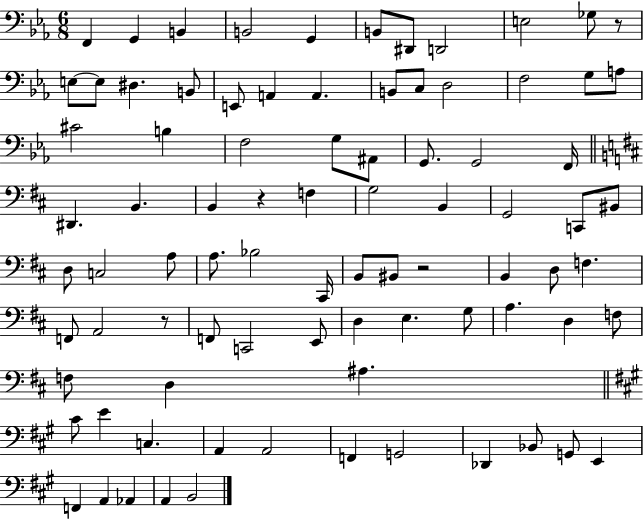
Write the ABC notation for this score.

X:1
T:
M:6/8
L:1/8
K:Eb clef=bass
F,,2 G,,2 =B,,2 | =B,,4 G,,2 | =B,, ^D,, =D,,4 | =E,4 _G, z |
=E,- =E, ^D,3 =B,, | =E,, =A,,2 =A,,3 | =B,, C, D,4 | F,4 G, =A, |
^C4 =B,2 | F,4 G, ^A,, | G,,3/2 G,,4 F,,/2 ||
K:D clef=bass
^D,,3 B,,3 | B,,2 z2 =F,2 | G,4 B,,2 | G,,4 =C,, ^B,, |
D, =C,4 A, | A,3/2 _B,4 C,,/2 | B,, ^B,, z4 | B,,2 D, =F,3 |
=F,, A,,4 z | =F,, =C,,4 E,, | D,2 E,3 G, | A,3 D,2 =F, |
=F, D,2 ^A,3 ||
K:A clef=bass
C E2 =C,3 | A,,2 A,,4 | =F,,2 =G,,4 | _D,,2 _B,, =G,, E,,2 |
=F,,2 A,,2 _A,,2 | A,,2 B,,4 |]